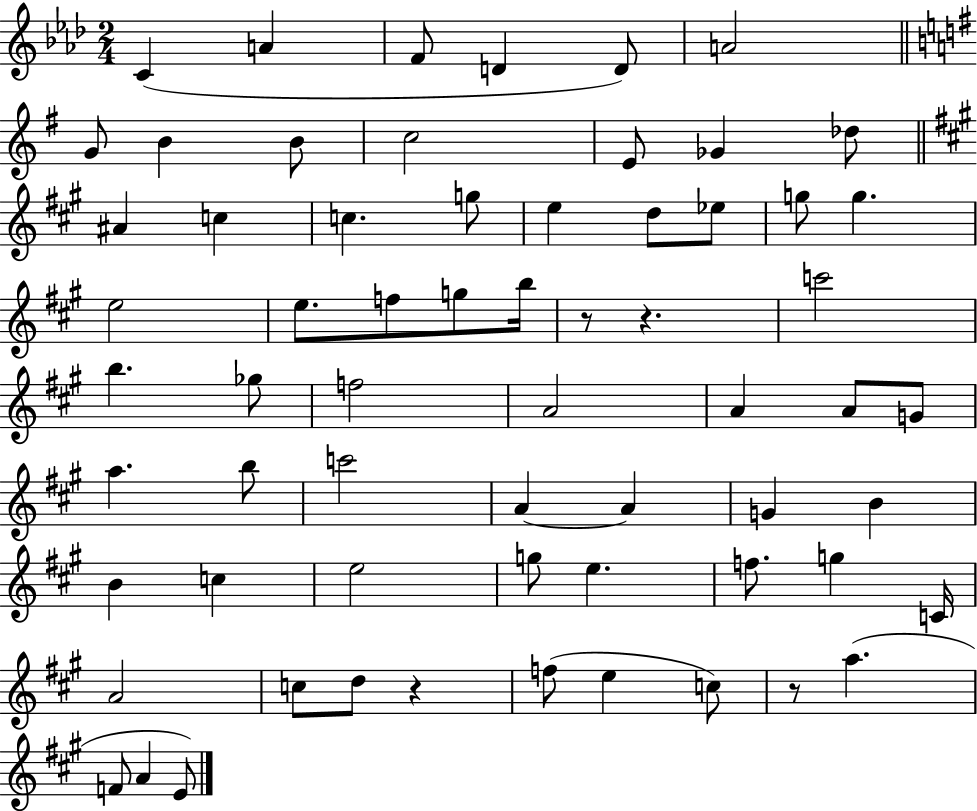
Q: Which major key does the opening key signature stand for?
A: Ab major